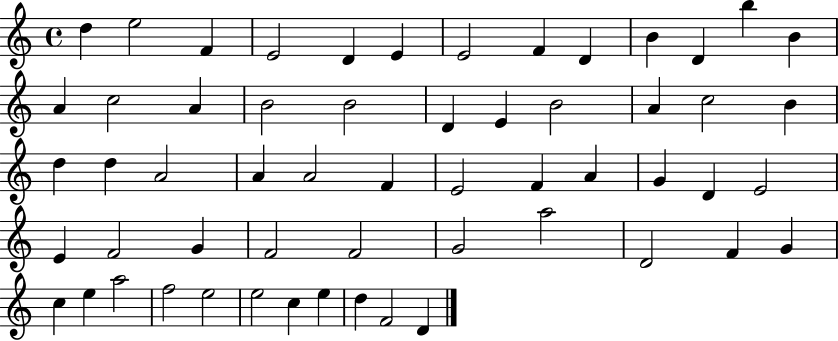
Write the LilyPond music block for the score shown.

{
  \clef treble
  \time 4/4
  \defaultTimeSignature
  \key c \major
  d''4 e''2 f'4 | e'2 d'4 e'4 | e'2 f'4 d'4 | b'4 d'4 b''4 b'4 | \break a'4 c''2 a'4 | b'2 b'2 | d'4 e'4 b'2 | a'4 c''2 b'4 | \break d''4 d''4 a'2 | a'4 a'2 f'4 | e'2 f'4 a'4 | g'4 d'4 e'2 | \break e'4 f'2 g'4 | f'2 f'2 | g'2 a''2 | d'2 f'4 g'4 | \break c''4 e''4 a''2 | f''2 e''2 | e''2 c''4 e''4 | d''4 f'2 d'4 | \break \bar "|."
}